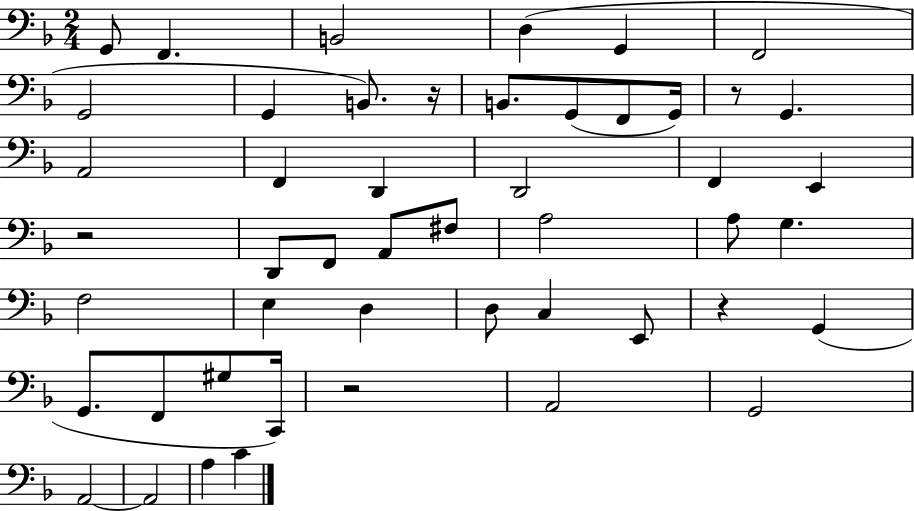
{
  \clef bass
  \numericTimeSignature
  \time 2/4
  \key f \major
  g,8 f,4. | b,2 | d4( g,4 | f,2 | \break g,2 | g,4 b,8.) r16 | b,8. g,8( f,8 g,16) | r8 g,4. | \break a,2 | f,4 d,4 | d,2 | f,4 e,4 | \break r2 | d,8 f,8 a,8 fis8 | a2 | a8 g4. | \break f2 | e4 d4 | d8 c4 e,8 | r4 g,4( | \break g,8. f,8 gis8 c,16) | r2 | a,2 | g,2 | \break a,2~ | a,2 | a4 c'4 | \bar "|."
}